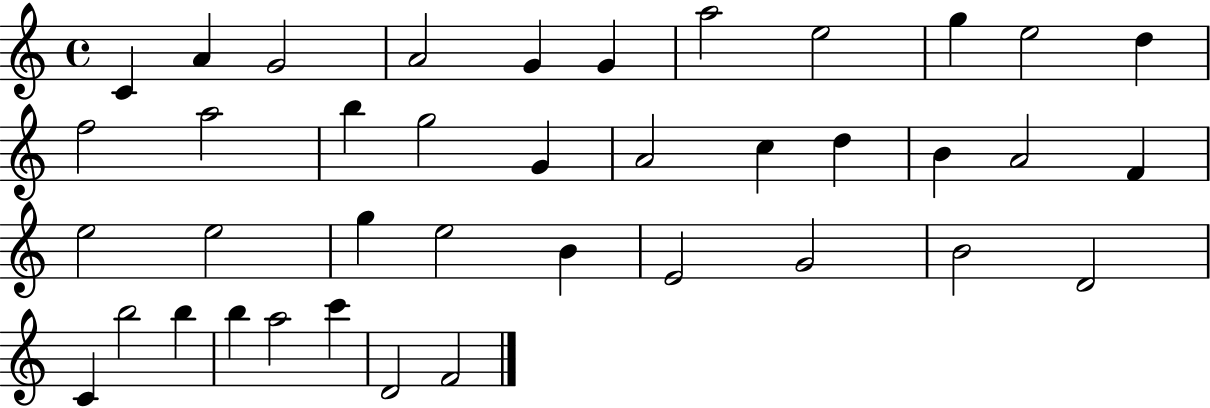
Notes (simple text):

C4/q A4/q G4/h A4/h G4/q G4/q A5/h E5/h G5/q E5/h D5/q F5/h A5/h B5/q G5/h G4/q A4/h C5/q D5/q B4/q A4/h F4/q E5/h E5/h G5/q E5/h B4/q E4/h G4/h B4/h D4/h C4/q B5/h B5/q B5/q A5/h C6/q D4/h F4/h